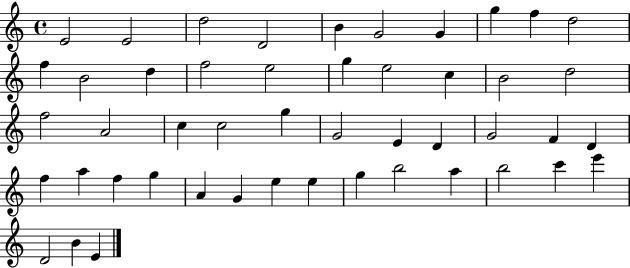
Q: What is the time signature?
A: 4/4